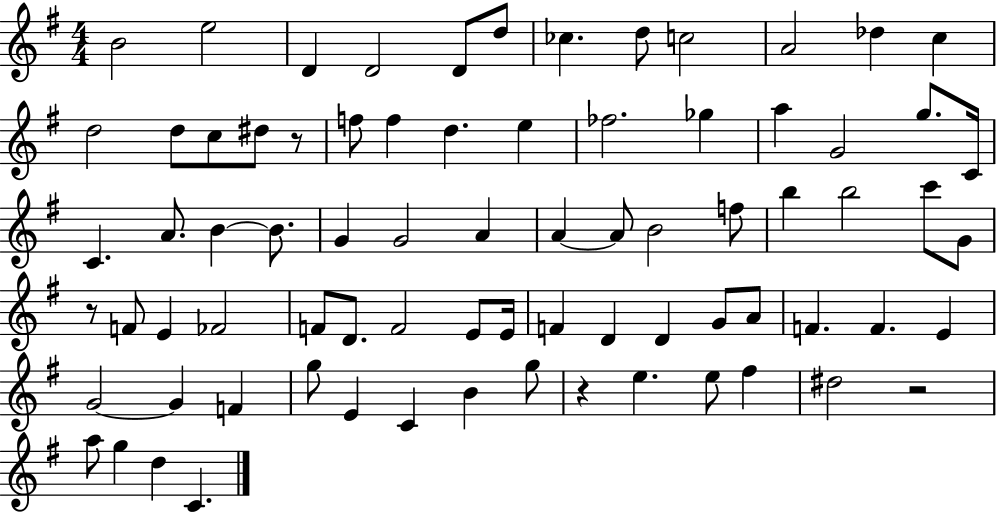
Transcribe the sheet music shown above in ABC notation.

X:1
T:
M:4/4
L:1/8
K:G
B4 e4 | D2 D4 D d | _c3 d =c4 | A4 _d2 c2 |
d4 d c ^d z | =f =f2 d3 e2 | _f6 _g2 | a2 G4 g3/2 C/2 |
C3 A3/2 B2- B3/2 | G2 G4 A2 | A2- A B4 =f | b2 b4 c' G |
z =F E2 _F4 | =F D3/2 =F4 E E/2 | =F2 D2 D2 G A | =F3 =F3 E2 |
G4- G2 =F2 | g E2 C2 B2 g | z2 e3 e f2 | ^d4 z4 |
a g2 d2 C3 |]